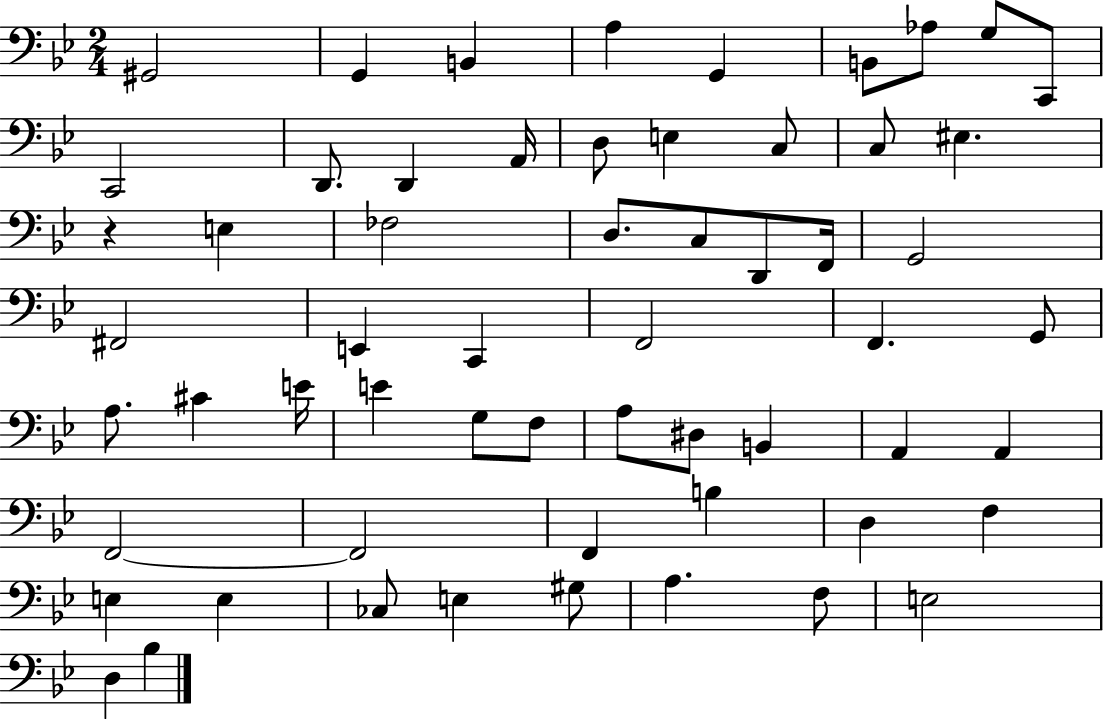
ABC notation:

X:1
T:
M:2/4
L:1/8
K:Bb clef=bass
^G,,4 | G,,2 =B,,2 | A,2 G,,2 | =B,, _A, G, C,, |
C,,4 | D,,3/2 D,,2 A,,/2 | D, =E,2 C, | C, ^E,3 |
z2 =E,2 | _F,4 | D,3/2 C, D,, F,,/2 | G,,4 |
^F,,4 | =E,,2 C,,2 | F,,4 | F,,3 G,, |
A,3/2 ^C2 =E/2 | =E2 G, F, | A, ^D, =B,,2 | A,,2 A,,2 |
F,,4- | F,,4 | F,,2 =B,2 | D,2 F,2 |
=E,2 =E,2 | _C, =E,2 ^G, | A,3 F, | =E,4 |
D,2 B,2 |]